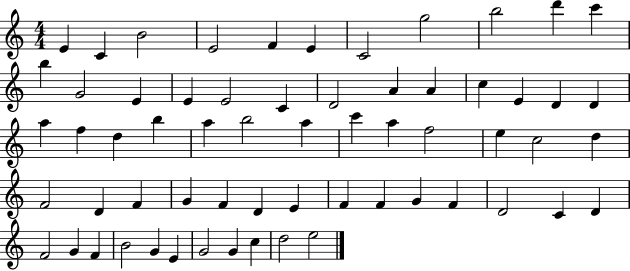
E4/q C4/q B4/h E4/h F4/q E4/q C4/h G5/h B5/h D6/q C6/q B5/q G4/h E4/q E4/q E4/h C4/q D4/h A4/q A4/q C5/q E4/q D4/q D4/q A5/q F5/q D5/q B5/q A5/q B5/h A5/q C6/q A5/q F5/h E5/q C5/h D5/q F4/h D4/q F4/q G4/q F4/q D4/q E4/q F4/q F4/q G4/q F4/q D4/h C4/q D4/q F4/h G4/q F4/q B4/h G4/q E4/q G4/h G4/q C5/q D5/h E5/h